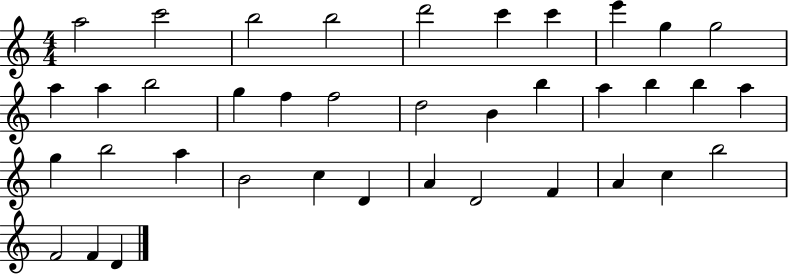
{
  \clef treble
  \numericTimeSignature
  \time 4/4
  \key c \major
  a''2 c'''2 | b''2 b''2 | d'''2 c'''4 c'''4 | e'''4 g''4 g''2 | \break a''4 a''4 b''2 | g''4 f''4 f''2 | d''2 b'4 b''4 | a''4 b''4 b''4 a''4 | \break g''4 b''2 a''4 | b'2 c''4 d'4 | a'4 d'2 f'4 | a'4 c''4 b''2 | \break f'2 f'4 d'4 | \bar "|."
}